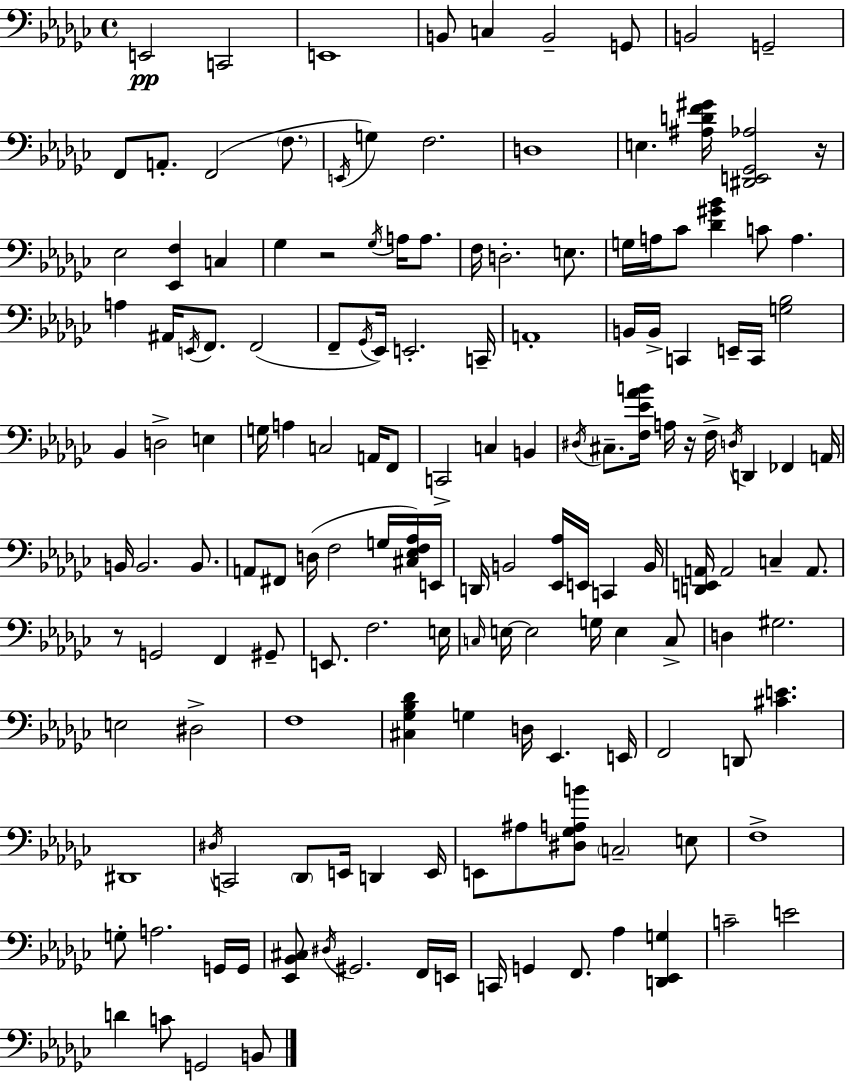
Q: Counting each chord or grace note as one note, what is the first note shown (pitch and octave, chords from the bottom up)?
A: E2